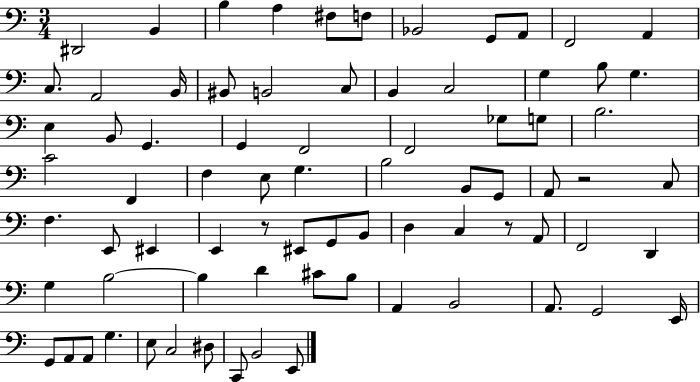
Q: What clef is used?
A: bass